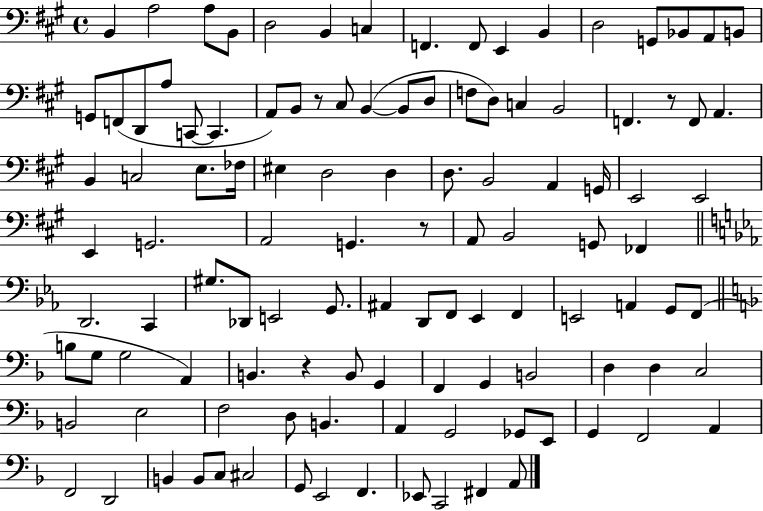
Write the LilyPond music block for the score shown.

{
  \clef bass
  \time 4/4
  \defaultTimeSignature
  \key a \major
  b,4 a2 a8 b,8 | d2 b,4 c4 | f,4. f,8 e,4 b,4 | d2 g,8 bes,8 a,8 b,8 | \break g,8 f,8( d,8 a8 c,8~ c,4. | a,8) b,8 r8 cis8 b,4~( b,8 d8 | f8 d8) c4 b,2 | f,4. r8 f,8 a,4. | \break b,4 c2 e8. fes16 | eis4 d2 d4 | d8. b,2 a,4 g,16 | e,2 e,2 | \break e,4 g,2. | a,2 g,4. r8 | a,8 b,2 g,8 fes,4 | \bar "||" \break \key ees \major d,2. c,4 | gis8. des,8 e,2 g,8. | ais,4 d,8 f,8 ees,4 f,4 | e,2 a,4 g,8 f,8( | \break \bar "||" \break \key d \minor b8 g8 g2 a,4) | b,4. r4 b,8 g,4 | f,4 g,4 b,2 | d4 d4 c2 | \break b,2 e2 | f2 d8 b,4. | a,4 g,2 ges,8 e,8 | g,4 f,2 a,4 | \break f,2 d,2 | b,4 b,8 c8 cis2 | g,8 e,2 f,4. | ees,8 c,2 fis,4 a,8 | \break \bar "|."
}